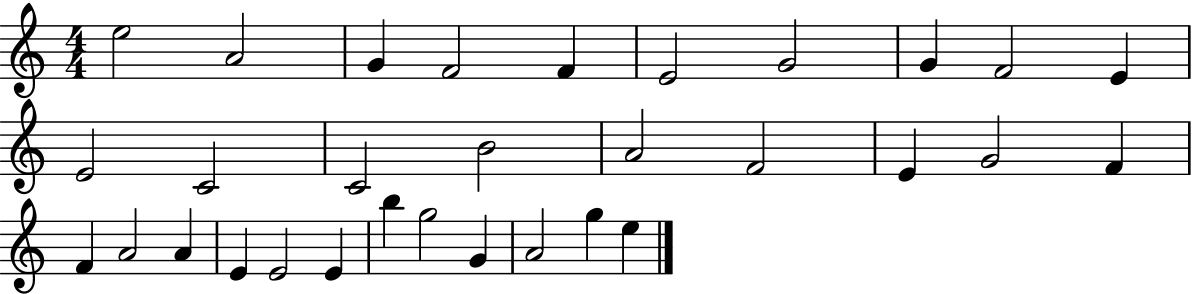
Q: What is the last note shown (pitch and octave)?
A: E5